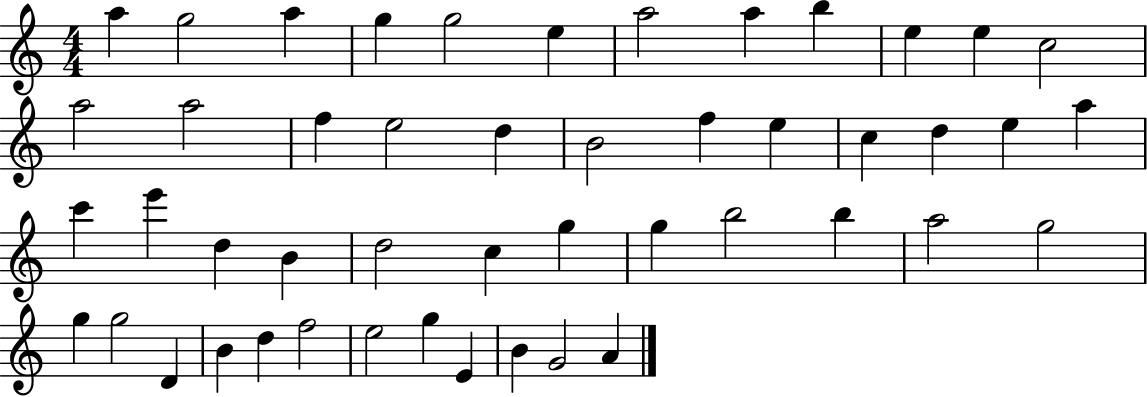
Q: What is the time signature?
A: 4/4